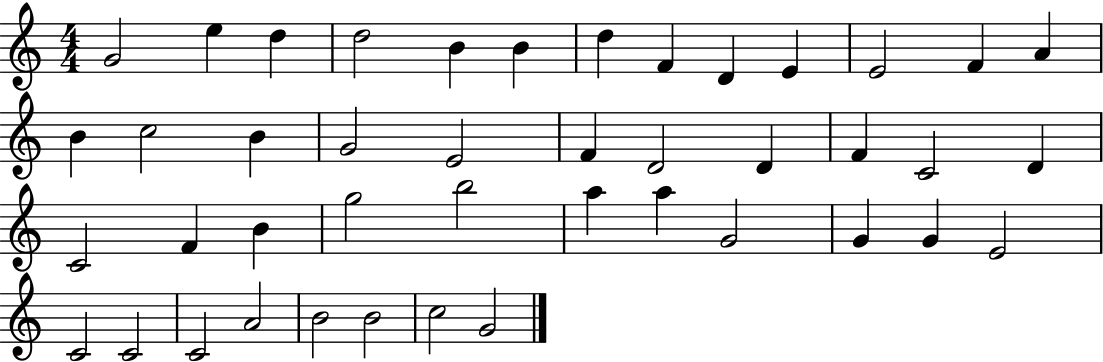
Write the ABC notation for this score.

X:1
T:
M:4/4
L:1/8
K:C
G4 e2 d2 | d4 B2 B2 | d2 F2 D2 E2 | E4 F2 A2 |
B2 c4 B2 | G4 E4 | F2 D4 D2 | F2 C4 D2 |
C4 F2 B2 | g4 b4 | a2 a2 G4 | G2 G2 E4 |
C4 C4 | C4 A4 | B4 B4 | c4 G4 |]